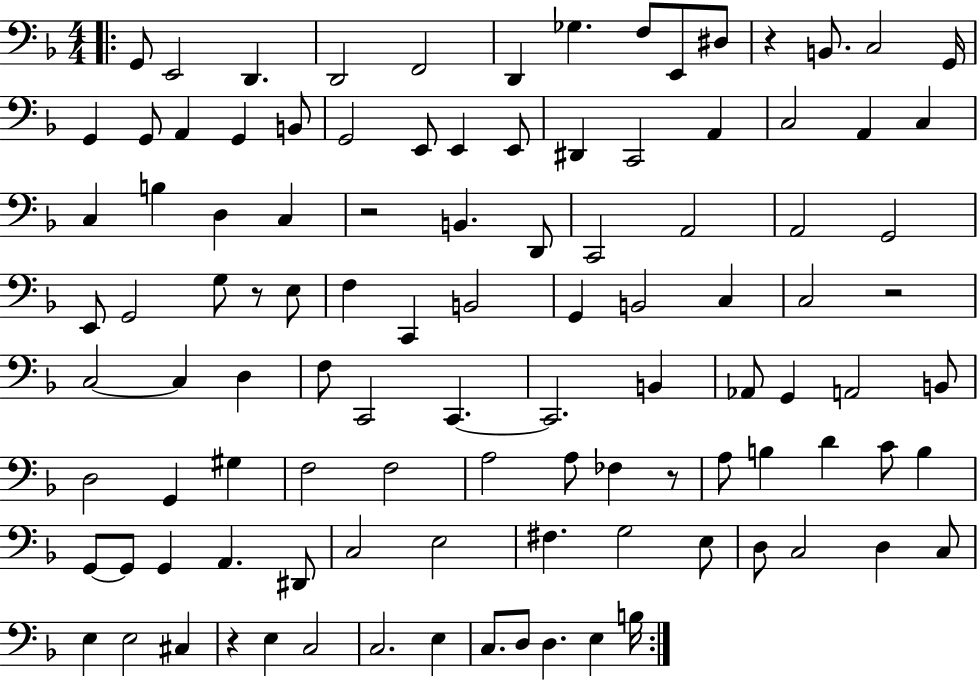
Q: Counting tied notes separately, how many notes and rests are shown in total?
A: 106